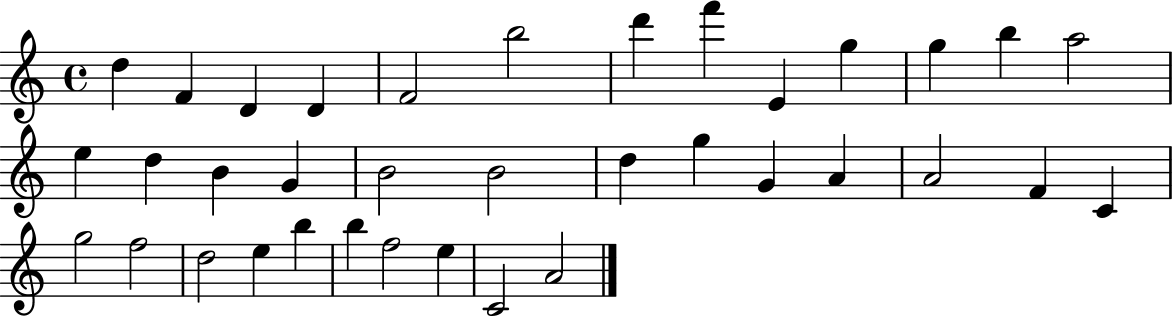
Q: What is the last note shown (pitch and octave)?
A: A4